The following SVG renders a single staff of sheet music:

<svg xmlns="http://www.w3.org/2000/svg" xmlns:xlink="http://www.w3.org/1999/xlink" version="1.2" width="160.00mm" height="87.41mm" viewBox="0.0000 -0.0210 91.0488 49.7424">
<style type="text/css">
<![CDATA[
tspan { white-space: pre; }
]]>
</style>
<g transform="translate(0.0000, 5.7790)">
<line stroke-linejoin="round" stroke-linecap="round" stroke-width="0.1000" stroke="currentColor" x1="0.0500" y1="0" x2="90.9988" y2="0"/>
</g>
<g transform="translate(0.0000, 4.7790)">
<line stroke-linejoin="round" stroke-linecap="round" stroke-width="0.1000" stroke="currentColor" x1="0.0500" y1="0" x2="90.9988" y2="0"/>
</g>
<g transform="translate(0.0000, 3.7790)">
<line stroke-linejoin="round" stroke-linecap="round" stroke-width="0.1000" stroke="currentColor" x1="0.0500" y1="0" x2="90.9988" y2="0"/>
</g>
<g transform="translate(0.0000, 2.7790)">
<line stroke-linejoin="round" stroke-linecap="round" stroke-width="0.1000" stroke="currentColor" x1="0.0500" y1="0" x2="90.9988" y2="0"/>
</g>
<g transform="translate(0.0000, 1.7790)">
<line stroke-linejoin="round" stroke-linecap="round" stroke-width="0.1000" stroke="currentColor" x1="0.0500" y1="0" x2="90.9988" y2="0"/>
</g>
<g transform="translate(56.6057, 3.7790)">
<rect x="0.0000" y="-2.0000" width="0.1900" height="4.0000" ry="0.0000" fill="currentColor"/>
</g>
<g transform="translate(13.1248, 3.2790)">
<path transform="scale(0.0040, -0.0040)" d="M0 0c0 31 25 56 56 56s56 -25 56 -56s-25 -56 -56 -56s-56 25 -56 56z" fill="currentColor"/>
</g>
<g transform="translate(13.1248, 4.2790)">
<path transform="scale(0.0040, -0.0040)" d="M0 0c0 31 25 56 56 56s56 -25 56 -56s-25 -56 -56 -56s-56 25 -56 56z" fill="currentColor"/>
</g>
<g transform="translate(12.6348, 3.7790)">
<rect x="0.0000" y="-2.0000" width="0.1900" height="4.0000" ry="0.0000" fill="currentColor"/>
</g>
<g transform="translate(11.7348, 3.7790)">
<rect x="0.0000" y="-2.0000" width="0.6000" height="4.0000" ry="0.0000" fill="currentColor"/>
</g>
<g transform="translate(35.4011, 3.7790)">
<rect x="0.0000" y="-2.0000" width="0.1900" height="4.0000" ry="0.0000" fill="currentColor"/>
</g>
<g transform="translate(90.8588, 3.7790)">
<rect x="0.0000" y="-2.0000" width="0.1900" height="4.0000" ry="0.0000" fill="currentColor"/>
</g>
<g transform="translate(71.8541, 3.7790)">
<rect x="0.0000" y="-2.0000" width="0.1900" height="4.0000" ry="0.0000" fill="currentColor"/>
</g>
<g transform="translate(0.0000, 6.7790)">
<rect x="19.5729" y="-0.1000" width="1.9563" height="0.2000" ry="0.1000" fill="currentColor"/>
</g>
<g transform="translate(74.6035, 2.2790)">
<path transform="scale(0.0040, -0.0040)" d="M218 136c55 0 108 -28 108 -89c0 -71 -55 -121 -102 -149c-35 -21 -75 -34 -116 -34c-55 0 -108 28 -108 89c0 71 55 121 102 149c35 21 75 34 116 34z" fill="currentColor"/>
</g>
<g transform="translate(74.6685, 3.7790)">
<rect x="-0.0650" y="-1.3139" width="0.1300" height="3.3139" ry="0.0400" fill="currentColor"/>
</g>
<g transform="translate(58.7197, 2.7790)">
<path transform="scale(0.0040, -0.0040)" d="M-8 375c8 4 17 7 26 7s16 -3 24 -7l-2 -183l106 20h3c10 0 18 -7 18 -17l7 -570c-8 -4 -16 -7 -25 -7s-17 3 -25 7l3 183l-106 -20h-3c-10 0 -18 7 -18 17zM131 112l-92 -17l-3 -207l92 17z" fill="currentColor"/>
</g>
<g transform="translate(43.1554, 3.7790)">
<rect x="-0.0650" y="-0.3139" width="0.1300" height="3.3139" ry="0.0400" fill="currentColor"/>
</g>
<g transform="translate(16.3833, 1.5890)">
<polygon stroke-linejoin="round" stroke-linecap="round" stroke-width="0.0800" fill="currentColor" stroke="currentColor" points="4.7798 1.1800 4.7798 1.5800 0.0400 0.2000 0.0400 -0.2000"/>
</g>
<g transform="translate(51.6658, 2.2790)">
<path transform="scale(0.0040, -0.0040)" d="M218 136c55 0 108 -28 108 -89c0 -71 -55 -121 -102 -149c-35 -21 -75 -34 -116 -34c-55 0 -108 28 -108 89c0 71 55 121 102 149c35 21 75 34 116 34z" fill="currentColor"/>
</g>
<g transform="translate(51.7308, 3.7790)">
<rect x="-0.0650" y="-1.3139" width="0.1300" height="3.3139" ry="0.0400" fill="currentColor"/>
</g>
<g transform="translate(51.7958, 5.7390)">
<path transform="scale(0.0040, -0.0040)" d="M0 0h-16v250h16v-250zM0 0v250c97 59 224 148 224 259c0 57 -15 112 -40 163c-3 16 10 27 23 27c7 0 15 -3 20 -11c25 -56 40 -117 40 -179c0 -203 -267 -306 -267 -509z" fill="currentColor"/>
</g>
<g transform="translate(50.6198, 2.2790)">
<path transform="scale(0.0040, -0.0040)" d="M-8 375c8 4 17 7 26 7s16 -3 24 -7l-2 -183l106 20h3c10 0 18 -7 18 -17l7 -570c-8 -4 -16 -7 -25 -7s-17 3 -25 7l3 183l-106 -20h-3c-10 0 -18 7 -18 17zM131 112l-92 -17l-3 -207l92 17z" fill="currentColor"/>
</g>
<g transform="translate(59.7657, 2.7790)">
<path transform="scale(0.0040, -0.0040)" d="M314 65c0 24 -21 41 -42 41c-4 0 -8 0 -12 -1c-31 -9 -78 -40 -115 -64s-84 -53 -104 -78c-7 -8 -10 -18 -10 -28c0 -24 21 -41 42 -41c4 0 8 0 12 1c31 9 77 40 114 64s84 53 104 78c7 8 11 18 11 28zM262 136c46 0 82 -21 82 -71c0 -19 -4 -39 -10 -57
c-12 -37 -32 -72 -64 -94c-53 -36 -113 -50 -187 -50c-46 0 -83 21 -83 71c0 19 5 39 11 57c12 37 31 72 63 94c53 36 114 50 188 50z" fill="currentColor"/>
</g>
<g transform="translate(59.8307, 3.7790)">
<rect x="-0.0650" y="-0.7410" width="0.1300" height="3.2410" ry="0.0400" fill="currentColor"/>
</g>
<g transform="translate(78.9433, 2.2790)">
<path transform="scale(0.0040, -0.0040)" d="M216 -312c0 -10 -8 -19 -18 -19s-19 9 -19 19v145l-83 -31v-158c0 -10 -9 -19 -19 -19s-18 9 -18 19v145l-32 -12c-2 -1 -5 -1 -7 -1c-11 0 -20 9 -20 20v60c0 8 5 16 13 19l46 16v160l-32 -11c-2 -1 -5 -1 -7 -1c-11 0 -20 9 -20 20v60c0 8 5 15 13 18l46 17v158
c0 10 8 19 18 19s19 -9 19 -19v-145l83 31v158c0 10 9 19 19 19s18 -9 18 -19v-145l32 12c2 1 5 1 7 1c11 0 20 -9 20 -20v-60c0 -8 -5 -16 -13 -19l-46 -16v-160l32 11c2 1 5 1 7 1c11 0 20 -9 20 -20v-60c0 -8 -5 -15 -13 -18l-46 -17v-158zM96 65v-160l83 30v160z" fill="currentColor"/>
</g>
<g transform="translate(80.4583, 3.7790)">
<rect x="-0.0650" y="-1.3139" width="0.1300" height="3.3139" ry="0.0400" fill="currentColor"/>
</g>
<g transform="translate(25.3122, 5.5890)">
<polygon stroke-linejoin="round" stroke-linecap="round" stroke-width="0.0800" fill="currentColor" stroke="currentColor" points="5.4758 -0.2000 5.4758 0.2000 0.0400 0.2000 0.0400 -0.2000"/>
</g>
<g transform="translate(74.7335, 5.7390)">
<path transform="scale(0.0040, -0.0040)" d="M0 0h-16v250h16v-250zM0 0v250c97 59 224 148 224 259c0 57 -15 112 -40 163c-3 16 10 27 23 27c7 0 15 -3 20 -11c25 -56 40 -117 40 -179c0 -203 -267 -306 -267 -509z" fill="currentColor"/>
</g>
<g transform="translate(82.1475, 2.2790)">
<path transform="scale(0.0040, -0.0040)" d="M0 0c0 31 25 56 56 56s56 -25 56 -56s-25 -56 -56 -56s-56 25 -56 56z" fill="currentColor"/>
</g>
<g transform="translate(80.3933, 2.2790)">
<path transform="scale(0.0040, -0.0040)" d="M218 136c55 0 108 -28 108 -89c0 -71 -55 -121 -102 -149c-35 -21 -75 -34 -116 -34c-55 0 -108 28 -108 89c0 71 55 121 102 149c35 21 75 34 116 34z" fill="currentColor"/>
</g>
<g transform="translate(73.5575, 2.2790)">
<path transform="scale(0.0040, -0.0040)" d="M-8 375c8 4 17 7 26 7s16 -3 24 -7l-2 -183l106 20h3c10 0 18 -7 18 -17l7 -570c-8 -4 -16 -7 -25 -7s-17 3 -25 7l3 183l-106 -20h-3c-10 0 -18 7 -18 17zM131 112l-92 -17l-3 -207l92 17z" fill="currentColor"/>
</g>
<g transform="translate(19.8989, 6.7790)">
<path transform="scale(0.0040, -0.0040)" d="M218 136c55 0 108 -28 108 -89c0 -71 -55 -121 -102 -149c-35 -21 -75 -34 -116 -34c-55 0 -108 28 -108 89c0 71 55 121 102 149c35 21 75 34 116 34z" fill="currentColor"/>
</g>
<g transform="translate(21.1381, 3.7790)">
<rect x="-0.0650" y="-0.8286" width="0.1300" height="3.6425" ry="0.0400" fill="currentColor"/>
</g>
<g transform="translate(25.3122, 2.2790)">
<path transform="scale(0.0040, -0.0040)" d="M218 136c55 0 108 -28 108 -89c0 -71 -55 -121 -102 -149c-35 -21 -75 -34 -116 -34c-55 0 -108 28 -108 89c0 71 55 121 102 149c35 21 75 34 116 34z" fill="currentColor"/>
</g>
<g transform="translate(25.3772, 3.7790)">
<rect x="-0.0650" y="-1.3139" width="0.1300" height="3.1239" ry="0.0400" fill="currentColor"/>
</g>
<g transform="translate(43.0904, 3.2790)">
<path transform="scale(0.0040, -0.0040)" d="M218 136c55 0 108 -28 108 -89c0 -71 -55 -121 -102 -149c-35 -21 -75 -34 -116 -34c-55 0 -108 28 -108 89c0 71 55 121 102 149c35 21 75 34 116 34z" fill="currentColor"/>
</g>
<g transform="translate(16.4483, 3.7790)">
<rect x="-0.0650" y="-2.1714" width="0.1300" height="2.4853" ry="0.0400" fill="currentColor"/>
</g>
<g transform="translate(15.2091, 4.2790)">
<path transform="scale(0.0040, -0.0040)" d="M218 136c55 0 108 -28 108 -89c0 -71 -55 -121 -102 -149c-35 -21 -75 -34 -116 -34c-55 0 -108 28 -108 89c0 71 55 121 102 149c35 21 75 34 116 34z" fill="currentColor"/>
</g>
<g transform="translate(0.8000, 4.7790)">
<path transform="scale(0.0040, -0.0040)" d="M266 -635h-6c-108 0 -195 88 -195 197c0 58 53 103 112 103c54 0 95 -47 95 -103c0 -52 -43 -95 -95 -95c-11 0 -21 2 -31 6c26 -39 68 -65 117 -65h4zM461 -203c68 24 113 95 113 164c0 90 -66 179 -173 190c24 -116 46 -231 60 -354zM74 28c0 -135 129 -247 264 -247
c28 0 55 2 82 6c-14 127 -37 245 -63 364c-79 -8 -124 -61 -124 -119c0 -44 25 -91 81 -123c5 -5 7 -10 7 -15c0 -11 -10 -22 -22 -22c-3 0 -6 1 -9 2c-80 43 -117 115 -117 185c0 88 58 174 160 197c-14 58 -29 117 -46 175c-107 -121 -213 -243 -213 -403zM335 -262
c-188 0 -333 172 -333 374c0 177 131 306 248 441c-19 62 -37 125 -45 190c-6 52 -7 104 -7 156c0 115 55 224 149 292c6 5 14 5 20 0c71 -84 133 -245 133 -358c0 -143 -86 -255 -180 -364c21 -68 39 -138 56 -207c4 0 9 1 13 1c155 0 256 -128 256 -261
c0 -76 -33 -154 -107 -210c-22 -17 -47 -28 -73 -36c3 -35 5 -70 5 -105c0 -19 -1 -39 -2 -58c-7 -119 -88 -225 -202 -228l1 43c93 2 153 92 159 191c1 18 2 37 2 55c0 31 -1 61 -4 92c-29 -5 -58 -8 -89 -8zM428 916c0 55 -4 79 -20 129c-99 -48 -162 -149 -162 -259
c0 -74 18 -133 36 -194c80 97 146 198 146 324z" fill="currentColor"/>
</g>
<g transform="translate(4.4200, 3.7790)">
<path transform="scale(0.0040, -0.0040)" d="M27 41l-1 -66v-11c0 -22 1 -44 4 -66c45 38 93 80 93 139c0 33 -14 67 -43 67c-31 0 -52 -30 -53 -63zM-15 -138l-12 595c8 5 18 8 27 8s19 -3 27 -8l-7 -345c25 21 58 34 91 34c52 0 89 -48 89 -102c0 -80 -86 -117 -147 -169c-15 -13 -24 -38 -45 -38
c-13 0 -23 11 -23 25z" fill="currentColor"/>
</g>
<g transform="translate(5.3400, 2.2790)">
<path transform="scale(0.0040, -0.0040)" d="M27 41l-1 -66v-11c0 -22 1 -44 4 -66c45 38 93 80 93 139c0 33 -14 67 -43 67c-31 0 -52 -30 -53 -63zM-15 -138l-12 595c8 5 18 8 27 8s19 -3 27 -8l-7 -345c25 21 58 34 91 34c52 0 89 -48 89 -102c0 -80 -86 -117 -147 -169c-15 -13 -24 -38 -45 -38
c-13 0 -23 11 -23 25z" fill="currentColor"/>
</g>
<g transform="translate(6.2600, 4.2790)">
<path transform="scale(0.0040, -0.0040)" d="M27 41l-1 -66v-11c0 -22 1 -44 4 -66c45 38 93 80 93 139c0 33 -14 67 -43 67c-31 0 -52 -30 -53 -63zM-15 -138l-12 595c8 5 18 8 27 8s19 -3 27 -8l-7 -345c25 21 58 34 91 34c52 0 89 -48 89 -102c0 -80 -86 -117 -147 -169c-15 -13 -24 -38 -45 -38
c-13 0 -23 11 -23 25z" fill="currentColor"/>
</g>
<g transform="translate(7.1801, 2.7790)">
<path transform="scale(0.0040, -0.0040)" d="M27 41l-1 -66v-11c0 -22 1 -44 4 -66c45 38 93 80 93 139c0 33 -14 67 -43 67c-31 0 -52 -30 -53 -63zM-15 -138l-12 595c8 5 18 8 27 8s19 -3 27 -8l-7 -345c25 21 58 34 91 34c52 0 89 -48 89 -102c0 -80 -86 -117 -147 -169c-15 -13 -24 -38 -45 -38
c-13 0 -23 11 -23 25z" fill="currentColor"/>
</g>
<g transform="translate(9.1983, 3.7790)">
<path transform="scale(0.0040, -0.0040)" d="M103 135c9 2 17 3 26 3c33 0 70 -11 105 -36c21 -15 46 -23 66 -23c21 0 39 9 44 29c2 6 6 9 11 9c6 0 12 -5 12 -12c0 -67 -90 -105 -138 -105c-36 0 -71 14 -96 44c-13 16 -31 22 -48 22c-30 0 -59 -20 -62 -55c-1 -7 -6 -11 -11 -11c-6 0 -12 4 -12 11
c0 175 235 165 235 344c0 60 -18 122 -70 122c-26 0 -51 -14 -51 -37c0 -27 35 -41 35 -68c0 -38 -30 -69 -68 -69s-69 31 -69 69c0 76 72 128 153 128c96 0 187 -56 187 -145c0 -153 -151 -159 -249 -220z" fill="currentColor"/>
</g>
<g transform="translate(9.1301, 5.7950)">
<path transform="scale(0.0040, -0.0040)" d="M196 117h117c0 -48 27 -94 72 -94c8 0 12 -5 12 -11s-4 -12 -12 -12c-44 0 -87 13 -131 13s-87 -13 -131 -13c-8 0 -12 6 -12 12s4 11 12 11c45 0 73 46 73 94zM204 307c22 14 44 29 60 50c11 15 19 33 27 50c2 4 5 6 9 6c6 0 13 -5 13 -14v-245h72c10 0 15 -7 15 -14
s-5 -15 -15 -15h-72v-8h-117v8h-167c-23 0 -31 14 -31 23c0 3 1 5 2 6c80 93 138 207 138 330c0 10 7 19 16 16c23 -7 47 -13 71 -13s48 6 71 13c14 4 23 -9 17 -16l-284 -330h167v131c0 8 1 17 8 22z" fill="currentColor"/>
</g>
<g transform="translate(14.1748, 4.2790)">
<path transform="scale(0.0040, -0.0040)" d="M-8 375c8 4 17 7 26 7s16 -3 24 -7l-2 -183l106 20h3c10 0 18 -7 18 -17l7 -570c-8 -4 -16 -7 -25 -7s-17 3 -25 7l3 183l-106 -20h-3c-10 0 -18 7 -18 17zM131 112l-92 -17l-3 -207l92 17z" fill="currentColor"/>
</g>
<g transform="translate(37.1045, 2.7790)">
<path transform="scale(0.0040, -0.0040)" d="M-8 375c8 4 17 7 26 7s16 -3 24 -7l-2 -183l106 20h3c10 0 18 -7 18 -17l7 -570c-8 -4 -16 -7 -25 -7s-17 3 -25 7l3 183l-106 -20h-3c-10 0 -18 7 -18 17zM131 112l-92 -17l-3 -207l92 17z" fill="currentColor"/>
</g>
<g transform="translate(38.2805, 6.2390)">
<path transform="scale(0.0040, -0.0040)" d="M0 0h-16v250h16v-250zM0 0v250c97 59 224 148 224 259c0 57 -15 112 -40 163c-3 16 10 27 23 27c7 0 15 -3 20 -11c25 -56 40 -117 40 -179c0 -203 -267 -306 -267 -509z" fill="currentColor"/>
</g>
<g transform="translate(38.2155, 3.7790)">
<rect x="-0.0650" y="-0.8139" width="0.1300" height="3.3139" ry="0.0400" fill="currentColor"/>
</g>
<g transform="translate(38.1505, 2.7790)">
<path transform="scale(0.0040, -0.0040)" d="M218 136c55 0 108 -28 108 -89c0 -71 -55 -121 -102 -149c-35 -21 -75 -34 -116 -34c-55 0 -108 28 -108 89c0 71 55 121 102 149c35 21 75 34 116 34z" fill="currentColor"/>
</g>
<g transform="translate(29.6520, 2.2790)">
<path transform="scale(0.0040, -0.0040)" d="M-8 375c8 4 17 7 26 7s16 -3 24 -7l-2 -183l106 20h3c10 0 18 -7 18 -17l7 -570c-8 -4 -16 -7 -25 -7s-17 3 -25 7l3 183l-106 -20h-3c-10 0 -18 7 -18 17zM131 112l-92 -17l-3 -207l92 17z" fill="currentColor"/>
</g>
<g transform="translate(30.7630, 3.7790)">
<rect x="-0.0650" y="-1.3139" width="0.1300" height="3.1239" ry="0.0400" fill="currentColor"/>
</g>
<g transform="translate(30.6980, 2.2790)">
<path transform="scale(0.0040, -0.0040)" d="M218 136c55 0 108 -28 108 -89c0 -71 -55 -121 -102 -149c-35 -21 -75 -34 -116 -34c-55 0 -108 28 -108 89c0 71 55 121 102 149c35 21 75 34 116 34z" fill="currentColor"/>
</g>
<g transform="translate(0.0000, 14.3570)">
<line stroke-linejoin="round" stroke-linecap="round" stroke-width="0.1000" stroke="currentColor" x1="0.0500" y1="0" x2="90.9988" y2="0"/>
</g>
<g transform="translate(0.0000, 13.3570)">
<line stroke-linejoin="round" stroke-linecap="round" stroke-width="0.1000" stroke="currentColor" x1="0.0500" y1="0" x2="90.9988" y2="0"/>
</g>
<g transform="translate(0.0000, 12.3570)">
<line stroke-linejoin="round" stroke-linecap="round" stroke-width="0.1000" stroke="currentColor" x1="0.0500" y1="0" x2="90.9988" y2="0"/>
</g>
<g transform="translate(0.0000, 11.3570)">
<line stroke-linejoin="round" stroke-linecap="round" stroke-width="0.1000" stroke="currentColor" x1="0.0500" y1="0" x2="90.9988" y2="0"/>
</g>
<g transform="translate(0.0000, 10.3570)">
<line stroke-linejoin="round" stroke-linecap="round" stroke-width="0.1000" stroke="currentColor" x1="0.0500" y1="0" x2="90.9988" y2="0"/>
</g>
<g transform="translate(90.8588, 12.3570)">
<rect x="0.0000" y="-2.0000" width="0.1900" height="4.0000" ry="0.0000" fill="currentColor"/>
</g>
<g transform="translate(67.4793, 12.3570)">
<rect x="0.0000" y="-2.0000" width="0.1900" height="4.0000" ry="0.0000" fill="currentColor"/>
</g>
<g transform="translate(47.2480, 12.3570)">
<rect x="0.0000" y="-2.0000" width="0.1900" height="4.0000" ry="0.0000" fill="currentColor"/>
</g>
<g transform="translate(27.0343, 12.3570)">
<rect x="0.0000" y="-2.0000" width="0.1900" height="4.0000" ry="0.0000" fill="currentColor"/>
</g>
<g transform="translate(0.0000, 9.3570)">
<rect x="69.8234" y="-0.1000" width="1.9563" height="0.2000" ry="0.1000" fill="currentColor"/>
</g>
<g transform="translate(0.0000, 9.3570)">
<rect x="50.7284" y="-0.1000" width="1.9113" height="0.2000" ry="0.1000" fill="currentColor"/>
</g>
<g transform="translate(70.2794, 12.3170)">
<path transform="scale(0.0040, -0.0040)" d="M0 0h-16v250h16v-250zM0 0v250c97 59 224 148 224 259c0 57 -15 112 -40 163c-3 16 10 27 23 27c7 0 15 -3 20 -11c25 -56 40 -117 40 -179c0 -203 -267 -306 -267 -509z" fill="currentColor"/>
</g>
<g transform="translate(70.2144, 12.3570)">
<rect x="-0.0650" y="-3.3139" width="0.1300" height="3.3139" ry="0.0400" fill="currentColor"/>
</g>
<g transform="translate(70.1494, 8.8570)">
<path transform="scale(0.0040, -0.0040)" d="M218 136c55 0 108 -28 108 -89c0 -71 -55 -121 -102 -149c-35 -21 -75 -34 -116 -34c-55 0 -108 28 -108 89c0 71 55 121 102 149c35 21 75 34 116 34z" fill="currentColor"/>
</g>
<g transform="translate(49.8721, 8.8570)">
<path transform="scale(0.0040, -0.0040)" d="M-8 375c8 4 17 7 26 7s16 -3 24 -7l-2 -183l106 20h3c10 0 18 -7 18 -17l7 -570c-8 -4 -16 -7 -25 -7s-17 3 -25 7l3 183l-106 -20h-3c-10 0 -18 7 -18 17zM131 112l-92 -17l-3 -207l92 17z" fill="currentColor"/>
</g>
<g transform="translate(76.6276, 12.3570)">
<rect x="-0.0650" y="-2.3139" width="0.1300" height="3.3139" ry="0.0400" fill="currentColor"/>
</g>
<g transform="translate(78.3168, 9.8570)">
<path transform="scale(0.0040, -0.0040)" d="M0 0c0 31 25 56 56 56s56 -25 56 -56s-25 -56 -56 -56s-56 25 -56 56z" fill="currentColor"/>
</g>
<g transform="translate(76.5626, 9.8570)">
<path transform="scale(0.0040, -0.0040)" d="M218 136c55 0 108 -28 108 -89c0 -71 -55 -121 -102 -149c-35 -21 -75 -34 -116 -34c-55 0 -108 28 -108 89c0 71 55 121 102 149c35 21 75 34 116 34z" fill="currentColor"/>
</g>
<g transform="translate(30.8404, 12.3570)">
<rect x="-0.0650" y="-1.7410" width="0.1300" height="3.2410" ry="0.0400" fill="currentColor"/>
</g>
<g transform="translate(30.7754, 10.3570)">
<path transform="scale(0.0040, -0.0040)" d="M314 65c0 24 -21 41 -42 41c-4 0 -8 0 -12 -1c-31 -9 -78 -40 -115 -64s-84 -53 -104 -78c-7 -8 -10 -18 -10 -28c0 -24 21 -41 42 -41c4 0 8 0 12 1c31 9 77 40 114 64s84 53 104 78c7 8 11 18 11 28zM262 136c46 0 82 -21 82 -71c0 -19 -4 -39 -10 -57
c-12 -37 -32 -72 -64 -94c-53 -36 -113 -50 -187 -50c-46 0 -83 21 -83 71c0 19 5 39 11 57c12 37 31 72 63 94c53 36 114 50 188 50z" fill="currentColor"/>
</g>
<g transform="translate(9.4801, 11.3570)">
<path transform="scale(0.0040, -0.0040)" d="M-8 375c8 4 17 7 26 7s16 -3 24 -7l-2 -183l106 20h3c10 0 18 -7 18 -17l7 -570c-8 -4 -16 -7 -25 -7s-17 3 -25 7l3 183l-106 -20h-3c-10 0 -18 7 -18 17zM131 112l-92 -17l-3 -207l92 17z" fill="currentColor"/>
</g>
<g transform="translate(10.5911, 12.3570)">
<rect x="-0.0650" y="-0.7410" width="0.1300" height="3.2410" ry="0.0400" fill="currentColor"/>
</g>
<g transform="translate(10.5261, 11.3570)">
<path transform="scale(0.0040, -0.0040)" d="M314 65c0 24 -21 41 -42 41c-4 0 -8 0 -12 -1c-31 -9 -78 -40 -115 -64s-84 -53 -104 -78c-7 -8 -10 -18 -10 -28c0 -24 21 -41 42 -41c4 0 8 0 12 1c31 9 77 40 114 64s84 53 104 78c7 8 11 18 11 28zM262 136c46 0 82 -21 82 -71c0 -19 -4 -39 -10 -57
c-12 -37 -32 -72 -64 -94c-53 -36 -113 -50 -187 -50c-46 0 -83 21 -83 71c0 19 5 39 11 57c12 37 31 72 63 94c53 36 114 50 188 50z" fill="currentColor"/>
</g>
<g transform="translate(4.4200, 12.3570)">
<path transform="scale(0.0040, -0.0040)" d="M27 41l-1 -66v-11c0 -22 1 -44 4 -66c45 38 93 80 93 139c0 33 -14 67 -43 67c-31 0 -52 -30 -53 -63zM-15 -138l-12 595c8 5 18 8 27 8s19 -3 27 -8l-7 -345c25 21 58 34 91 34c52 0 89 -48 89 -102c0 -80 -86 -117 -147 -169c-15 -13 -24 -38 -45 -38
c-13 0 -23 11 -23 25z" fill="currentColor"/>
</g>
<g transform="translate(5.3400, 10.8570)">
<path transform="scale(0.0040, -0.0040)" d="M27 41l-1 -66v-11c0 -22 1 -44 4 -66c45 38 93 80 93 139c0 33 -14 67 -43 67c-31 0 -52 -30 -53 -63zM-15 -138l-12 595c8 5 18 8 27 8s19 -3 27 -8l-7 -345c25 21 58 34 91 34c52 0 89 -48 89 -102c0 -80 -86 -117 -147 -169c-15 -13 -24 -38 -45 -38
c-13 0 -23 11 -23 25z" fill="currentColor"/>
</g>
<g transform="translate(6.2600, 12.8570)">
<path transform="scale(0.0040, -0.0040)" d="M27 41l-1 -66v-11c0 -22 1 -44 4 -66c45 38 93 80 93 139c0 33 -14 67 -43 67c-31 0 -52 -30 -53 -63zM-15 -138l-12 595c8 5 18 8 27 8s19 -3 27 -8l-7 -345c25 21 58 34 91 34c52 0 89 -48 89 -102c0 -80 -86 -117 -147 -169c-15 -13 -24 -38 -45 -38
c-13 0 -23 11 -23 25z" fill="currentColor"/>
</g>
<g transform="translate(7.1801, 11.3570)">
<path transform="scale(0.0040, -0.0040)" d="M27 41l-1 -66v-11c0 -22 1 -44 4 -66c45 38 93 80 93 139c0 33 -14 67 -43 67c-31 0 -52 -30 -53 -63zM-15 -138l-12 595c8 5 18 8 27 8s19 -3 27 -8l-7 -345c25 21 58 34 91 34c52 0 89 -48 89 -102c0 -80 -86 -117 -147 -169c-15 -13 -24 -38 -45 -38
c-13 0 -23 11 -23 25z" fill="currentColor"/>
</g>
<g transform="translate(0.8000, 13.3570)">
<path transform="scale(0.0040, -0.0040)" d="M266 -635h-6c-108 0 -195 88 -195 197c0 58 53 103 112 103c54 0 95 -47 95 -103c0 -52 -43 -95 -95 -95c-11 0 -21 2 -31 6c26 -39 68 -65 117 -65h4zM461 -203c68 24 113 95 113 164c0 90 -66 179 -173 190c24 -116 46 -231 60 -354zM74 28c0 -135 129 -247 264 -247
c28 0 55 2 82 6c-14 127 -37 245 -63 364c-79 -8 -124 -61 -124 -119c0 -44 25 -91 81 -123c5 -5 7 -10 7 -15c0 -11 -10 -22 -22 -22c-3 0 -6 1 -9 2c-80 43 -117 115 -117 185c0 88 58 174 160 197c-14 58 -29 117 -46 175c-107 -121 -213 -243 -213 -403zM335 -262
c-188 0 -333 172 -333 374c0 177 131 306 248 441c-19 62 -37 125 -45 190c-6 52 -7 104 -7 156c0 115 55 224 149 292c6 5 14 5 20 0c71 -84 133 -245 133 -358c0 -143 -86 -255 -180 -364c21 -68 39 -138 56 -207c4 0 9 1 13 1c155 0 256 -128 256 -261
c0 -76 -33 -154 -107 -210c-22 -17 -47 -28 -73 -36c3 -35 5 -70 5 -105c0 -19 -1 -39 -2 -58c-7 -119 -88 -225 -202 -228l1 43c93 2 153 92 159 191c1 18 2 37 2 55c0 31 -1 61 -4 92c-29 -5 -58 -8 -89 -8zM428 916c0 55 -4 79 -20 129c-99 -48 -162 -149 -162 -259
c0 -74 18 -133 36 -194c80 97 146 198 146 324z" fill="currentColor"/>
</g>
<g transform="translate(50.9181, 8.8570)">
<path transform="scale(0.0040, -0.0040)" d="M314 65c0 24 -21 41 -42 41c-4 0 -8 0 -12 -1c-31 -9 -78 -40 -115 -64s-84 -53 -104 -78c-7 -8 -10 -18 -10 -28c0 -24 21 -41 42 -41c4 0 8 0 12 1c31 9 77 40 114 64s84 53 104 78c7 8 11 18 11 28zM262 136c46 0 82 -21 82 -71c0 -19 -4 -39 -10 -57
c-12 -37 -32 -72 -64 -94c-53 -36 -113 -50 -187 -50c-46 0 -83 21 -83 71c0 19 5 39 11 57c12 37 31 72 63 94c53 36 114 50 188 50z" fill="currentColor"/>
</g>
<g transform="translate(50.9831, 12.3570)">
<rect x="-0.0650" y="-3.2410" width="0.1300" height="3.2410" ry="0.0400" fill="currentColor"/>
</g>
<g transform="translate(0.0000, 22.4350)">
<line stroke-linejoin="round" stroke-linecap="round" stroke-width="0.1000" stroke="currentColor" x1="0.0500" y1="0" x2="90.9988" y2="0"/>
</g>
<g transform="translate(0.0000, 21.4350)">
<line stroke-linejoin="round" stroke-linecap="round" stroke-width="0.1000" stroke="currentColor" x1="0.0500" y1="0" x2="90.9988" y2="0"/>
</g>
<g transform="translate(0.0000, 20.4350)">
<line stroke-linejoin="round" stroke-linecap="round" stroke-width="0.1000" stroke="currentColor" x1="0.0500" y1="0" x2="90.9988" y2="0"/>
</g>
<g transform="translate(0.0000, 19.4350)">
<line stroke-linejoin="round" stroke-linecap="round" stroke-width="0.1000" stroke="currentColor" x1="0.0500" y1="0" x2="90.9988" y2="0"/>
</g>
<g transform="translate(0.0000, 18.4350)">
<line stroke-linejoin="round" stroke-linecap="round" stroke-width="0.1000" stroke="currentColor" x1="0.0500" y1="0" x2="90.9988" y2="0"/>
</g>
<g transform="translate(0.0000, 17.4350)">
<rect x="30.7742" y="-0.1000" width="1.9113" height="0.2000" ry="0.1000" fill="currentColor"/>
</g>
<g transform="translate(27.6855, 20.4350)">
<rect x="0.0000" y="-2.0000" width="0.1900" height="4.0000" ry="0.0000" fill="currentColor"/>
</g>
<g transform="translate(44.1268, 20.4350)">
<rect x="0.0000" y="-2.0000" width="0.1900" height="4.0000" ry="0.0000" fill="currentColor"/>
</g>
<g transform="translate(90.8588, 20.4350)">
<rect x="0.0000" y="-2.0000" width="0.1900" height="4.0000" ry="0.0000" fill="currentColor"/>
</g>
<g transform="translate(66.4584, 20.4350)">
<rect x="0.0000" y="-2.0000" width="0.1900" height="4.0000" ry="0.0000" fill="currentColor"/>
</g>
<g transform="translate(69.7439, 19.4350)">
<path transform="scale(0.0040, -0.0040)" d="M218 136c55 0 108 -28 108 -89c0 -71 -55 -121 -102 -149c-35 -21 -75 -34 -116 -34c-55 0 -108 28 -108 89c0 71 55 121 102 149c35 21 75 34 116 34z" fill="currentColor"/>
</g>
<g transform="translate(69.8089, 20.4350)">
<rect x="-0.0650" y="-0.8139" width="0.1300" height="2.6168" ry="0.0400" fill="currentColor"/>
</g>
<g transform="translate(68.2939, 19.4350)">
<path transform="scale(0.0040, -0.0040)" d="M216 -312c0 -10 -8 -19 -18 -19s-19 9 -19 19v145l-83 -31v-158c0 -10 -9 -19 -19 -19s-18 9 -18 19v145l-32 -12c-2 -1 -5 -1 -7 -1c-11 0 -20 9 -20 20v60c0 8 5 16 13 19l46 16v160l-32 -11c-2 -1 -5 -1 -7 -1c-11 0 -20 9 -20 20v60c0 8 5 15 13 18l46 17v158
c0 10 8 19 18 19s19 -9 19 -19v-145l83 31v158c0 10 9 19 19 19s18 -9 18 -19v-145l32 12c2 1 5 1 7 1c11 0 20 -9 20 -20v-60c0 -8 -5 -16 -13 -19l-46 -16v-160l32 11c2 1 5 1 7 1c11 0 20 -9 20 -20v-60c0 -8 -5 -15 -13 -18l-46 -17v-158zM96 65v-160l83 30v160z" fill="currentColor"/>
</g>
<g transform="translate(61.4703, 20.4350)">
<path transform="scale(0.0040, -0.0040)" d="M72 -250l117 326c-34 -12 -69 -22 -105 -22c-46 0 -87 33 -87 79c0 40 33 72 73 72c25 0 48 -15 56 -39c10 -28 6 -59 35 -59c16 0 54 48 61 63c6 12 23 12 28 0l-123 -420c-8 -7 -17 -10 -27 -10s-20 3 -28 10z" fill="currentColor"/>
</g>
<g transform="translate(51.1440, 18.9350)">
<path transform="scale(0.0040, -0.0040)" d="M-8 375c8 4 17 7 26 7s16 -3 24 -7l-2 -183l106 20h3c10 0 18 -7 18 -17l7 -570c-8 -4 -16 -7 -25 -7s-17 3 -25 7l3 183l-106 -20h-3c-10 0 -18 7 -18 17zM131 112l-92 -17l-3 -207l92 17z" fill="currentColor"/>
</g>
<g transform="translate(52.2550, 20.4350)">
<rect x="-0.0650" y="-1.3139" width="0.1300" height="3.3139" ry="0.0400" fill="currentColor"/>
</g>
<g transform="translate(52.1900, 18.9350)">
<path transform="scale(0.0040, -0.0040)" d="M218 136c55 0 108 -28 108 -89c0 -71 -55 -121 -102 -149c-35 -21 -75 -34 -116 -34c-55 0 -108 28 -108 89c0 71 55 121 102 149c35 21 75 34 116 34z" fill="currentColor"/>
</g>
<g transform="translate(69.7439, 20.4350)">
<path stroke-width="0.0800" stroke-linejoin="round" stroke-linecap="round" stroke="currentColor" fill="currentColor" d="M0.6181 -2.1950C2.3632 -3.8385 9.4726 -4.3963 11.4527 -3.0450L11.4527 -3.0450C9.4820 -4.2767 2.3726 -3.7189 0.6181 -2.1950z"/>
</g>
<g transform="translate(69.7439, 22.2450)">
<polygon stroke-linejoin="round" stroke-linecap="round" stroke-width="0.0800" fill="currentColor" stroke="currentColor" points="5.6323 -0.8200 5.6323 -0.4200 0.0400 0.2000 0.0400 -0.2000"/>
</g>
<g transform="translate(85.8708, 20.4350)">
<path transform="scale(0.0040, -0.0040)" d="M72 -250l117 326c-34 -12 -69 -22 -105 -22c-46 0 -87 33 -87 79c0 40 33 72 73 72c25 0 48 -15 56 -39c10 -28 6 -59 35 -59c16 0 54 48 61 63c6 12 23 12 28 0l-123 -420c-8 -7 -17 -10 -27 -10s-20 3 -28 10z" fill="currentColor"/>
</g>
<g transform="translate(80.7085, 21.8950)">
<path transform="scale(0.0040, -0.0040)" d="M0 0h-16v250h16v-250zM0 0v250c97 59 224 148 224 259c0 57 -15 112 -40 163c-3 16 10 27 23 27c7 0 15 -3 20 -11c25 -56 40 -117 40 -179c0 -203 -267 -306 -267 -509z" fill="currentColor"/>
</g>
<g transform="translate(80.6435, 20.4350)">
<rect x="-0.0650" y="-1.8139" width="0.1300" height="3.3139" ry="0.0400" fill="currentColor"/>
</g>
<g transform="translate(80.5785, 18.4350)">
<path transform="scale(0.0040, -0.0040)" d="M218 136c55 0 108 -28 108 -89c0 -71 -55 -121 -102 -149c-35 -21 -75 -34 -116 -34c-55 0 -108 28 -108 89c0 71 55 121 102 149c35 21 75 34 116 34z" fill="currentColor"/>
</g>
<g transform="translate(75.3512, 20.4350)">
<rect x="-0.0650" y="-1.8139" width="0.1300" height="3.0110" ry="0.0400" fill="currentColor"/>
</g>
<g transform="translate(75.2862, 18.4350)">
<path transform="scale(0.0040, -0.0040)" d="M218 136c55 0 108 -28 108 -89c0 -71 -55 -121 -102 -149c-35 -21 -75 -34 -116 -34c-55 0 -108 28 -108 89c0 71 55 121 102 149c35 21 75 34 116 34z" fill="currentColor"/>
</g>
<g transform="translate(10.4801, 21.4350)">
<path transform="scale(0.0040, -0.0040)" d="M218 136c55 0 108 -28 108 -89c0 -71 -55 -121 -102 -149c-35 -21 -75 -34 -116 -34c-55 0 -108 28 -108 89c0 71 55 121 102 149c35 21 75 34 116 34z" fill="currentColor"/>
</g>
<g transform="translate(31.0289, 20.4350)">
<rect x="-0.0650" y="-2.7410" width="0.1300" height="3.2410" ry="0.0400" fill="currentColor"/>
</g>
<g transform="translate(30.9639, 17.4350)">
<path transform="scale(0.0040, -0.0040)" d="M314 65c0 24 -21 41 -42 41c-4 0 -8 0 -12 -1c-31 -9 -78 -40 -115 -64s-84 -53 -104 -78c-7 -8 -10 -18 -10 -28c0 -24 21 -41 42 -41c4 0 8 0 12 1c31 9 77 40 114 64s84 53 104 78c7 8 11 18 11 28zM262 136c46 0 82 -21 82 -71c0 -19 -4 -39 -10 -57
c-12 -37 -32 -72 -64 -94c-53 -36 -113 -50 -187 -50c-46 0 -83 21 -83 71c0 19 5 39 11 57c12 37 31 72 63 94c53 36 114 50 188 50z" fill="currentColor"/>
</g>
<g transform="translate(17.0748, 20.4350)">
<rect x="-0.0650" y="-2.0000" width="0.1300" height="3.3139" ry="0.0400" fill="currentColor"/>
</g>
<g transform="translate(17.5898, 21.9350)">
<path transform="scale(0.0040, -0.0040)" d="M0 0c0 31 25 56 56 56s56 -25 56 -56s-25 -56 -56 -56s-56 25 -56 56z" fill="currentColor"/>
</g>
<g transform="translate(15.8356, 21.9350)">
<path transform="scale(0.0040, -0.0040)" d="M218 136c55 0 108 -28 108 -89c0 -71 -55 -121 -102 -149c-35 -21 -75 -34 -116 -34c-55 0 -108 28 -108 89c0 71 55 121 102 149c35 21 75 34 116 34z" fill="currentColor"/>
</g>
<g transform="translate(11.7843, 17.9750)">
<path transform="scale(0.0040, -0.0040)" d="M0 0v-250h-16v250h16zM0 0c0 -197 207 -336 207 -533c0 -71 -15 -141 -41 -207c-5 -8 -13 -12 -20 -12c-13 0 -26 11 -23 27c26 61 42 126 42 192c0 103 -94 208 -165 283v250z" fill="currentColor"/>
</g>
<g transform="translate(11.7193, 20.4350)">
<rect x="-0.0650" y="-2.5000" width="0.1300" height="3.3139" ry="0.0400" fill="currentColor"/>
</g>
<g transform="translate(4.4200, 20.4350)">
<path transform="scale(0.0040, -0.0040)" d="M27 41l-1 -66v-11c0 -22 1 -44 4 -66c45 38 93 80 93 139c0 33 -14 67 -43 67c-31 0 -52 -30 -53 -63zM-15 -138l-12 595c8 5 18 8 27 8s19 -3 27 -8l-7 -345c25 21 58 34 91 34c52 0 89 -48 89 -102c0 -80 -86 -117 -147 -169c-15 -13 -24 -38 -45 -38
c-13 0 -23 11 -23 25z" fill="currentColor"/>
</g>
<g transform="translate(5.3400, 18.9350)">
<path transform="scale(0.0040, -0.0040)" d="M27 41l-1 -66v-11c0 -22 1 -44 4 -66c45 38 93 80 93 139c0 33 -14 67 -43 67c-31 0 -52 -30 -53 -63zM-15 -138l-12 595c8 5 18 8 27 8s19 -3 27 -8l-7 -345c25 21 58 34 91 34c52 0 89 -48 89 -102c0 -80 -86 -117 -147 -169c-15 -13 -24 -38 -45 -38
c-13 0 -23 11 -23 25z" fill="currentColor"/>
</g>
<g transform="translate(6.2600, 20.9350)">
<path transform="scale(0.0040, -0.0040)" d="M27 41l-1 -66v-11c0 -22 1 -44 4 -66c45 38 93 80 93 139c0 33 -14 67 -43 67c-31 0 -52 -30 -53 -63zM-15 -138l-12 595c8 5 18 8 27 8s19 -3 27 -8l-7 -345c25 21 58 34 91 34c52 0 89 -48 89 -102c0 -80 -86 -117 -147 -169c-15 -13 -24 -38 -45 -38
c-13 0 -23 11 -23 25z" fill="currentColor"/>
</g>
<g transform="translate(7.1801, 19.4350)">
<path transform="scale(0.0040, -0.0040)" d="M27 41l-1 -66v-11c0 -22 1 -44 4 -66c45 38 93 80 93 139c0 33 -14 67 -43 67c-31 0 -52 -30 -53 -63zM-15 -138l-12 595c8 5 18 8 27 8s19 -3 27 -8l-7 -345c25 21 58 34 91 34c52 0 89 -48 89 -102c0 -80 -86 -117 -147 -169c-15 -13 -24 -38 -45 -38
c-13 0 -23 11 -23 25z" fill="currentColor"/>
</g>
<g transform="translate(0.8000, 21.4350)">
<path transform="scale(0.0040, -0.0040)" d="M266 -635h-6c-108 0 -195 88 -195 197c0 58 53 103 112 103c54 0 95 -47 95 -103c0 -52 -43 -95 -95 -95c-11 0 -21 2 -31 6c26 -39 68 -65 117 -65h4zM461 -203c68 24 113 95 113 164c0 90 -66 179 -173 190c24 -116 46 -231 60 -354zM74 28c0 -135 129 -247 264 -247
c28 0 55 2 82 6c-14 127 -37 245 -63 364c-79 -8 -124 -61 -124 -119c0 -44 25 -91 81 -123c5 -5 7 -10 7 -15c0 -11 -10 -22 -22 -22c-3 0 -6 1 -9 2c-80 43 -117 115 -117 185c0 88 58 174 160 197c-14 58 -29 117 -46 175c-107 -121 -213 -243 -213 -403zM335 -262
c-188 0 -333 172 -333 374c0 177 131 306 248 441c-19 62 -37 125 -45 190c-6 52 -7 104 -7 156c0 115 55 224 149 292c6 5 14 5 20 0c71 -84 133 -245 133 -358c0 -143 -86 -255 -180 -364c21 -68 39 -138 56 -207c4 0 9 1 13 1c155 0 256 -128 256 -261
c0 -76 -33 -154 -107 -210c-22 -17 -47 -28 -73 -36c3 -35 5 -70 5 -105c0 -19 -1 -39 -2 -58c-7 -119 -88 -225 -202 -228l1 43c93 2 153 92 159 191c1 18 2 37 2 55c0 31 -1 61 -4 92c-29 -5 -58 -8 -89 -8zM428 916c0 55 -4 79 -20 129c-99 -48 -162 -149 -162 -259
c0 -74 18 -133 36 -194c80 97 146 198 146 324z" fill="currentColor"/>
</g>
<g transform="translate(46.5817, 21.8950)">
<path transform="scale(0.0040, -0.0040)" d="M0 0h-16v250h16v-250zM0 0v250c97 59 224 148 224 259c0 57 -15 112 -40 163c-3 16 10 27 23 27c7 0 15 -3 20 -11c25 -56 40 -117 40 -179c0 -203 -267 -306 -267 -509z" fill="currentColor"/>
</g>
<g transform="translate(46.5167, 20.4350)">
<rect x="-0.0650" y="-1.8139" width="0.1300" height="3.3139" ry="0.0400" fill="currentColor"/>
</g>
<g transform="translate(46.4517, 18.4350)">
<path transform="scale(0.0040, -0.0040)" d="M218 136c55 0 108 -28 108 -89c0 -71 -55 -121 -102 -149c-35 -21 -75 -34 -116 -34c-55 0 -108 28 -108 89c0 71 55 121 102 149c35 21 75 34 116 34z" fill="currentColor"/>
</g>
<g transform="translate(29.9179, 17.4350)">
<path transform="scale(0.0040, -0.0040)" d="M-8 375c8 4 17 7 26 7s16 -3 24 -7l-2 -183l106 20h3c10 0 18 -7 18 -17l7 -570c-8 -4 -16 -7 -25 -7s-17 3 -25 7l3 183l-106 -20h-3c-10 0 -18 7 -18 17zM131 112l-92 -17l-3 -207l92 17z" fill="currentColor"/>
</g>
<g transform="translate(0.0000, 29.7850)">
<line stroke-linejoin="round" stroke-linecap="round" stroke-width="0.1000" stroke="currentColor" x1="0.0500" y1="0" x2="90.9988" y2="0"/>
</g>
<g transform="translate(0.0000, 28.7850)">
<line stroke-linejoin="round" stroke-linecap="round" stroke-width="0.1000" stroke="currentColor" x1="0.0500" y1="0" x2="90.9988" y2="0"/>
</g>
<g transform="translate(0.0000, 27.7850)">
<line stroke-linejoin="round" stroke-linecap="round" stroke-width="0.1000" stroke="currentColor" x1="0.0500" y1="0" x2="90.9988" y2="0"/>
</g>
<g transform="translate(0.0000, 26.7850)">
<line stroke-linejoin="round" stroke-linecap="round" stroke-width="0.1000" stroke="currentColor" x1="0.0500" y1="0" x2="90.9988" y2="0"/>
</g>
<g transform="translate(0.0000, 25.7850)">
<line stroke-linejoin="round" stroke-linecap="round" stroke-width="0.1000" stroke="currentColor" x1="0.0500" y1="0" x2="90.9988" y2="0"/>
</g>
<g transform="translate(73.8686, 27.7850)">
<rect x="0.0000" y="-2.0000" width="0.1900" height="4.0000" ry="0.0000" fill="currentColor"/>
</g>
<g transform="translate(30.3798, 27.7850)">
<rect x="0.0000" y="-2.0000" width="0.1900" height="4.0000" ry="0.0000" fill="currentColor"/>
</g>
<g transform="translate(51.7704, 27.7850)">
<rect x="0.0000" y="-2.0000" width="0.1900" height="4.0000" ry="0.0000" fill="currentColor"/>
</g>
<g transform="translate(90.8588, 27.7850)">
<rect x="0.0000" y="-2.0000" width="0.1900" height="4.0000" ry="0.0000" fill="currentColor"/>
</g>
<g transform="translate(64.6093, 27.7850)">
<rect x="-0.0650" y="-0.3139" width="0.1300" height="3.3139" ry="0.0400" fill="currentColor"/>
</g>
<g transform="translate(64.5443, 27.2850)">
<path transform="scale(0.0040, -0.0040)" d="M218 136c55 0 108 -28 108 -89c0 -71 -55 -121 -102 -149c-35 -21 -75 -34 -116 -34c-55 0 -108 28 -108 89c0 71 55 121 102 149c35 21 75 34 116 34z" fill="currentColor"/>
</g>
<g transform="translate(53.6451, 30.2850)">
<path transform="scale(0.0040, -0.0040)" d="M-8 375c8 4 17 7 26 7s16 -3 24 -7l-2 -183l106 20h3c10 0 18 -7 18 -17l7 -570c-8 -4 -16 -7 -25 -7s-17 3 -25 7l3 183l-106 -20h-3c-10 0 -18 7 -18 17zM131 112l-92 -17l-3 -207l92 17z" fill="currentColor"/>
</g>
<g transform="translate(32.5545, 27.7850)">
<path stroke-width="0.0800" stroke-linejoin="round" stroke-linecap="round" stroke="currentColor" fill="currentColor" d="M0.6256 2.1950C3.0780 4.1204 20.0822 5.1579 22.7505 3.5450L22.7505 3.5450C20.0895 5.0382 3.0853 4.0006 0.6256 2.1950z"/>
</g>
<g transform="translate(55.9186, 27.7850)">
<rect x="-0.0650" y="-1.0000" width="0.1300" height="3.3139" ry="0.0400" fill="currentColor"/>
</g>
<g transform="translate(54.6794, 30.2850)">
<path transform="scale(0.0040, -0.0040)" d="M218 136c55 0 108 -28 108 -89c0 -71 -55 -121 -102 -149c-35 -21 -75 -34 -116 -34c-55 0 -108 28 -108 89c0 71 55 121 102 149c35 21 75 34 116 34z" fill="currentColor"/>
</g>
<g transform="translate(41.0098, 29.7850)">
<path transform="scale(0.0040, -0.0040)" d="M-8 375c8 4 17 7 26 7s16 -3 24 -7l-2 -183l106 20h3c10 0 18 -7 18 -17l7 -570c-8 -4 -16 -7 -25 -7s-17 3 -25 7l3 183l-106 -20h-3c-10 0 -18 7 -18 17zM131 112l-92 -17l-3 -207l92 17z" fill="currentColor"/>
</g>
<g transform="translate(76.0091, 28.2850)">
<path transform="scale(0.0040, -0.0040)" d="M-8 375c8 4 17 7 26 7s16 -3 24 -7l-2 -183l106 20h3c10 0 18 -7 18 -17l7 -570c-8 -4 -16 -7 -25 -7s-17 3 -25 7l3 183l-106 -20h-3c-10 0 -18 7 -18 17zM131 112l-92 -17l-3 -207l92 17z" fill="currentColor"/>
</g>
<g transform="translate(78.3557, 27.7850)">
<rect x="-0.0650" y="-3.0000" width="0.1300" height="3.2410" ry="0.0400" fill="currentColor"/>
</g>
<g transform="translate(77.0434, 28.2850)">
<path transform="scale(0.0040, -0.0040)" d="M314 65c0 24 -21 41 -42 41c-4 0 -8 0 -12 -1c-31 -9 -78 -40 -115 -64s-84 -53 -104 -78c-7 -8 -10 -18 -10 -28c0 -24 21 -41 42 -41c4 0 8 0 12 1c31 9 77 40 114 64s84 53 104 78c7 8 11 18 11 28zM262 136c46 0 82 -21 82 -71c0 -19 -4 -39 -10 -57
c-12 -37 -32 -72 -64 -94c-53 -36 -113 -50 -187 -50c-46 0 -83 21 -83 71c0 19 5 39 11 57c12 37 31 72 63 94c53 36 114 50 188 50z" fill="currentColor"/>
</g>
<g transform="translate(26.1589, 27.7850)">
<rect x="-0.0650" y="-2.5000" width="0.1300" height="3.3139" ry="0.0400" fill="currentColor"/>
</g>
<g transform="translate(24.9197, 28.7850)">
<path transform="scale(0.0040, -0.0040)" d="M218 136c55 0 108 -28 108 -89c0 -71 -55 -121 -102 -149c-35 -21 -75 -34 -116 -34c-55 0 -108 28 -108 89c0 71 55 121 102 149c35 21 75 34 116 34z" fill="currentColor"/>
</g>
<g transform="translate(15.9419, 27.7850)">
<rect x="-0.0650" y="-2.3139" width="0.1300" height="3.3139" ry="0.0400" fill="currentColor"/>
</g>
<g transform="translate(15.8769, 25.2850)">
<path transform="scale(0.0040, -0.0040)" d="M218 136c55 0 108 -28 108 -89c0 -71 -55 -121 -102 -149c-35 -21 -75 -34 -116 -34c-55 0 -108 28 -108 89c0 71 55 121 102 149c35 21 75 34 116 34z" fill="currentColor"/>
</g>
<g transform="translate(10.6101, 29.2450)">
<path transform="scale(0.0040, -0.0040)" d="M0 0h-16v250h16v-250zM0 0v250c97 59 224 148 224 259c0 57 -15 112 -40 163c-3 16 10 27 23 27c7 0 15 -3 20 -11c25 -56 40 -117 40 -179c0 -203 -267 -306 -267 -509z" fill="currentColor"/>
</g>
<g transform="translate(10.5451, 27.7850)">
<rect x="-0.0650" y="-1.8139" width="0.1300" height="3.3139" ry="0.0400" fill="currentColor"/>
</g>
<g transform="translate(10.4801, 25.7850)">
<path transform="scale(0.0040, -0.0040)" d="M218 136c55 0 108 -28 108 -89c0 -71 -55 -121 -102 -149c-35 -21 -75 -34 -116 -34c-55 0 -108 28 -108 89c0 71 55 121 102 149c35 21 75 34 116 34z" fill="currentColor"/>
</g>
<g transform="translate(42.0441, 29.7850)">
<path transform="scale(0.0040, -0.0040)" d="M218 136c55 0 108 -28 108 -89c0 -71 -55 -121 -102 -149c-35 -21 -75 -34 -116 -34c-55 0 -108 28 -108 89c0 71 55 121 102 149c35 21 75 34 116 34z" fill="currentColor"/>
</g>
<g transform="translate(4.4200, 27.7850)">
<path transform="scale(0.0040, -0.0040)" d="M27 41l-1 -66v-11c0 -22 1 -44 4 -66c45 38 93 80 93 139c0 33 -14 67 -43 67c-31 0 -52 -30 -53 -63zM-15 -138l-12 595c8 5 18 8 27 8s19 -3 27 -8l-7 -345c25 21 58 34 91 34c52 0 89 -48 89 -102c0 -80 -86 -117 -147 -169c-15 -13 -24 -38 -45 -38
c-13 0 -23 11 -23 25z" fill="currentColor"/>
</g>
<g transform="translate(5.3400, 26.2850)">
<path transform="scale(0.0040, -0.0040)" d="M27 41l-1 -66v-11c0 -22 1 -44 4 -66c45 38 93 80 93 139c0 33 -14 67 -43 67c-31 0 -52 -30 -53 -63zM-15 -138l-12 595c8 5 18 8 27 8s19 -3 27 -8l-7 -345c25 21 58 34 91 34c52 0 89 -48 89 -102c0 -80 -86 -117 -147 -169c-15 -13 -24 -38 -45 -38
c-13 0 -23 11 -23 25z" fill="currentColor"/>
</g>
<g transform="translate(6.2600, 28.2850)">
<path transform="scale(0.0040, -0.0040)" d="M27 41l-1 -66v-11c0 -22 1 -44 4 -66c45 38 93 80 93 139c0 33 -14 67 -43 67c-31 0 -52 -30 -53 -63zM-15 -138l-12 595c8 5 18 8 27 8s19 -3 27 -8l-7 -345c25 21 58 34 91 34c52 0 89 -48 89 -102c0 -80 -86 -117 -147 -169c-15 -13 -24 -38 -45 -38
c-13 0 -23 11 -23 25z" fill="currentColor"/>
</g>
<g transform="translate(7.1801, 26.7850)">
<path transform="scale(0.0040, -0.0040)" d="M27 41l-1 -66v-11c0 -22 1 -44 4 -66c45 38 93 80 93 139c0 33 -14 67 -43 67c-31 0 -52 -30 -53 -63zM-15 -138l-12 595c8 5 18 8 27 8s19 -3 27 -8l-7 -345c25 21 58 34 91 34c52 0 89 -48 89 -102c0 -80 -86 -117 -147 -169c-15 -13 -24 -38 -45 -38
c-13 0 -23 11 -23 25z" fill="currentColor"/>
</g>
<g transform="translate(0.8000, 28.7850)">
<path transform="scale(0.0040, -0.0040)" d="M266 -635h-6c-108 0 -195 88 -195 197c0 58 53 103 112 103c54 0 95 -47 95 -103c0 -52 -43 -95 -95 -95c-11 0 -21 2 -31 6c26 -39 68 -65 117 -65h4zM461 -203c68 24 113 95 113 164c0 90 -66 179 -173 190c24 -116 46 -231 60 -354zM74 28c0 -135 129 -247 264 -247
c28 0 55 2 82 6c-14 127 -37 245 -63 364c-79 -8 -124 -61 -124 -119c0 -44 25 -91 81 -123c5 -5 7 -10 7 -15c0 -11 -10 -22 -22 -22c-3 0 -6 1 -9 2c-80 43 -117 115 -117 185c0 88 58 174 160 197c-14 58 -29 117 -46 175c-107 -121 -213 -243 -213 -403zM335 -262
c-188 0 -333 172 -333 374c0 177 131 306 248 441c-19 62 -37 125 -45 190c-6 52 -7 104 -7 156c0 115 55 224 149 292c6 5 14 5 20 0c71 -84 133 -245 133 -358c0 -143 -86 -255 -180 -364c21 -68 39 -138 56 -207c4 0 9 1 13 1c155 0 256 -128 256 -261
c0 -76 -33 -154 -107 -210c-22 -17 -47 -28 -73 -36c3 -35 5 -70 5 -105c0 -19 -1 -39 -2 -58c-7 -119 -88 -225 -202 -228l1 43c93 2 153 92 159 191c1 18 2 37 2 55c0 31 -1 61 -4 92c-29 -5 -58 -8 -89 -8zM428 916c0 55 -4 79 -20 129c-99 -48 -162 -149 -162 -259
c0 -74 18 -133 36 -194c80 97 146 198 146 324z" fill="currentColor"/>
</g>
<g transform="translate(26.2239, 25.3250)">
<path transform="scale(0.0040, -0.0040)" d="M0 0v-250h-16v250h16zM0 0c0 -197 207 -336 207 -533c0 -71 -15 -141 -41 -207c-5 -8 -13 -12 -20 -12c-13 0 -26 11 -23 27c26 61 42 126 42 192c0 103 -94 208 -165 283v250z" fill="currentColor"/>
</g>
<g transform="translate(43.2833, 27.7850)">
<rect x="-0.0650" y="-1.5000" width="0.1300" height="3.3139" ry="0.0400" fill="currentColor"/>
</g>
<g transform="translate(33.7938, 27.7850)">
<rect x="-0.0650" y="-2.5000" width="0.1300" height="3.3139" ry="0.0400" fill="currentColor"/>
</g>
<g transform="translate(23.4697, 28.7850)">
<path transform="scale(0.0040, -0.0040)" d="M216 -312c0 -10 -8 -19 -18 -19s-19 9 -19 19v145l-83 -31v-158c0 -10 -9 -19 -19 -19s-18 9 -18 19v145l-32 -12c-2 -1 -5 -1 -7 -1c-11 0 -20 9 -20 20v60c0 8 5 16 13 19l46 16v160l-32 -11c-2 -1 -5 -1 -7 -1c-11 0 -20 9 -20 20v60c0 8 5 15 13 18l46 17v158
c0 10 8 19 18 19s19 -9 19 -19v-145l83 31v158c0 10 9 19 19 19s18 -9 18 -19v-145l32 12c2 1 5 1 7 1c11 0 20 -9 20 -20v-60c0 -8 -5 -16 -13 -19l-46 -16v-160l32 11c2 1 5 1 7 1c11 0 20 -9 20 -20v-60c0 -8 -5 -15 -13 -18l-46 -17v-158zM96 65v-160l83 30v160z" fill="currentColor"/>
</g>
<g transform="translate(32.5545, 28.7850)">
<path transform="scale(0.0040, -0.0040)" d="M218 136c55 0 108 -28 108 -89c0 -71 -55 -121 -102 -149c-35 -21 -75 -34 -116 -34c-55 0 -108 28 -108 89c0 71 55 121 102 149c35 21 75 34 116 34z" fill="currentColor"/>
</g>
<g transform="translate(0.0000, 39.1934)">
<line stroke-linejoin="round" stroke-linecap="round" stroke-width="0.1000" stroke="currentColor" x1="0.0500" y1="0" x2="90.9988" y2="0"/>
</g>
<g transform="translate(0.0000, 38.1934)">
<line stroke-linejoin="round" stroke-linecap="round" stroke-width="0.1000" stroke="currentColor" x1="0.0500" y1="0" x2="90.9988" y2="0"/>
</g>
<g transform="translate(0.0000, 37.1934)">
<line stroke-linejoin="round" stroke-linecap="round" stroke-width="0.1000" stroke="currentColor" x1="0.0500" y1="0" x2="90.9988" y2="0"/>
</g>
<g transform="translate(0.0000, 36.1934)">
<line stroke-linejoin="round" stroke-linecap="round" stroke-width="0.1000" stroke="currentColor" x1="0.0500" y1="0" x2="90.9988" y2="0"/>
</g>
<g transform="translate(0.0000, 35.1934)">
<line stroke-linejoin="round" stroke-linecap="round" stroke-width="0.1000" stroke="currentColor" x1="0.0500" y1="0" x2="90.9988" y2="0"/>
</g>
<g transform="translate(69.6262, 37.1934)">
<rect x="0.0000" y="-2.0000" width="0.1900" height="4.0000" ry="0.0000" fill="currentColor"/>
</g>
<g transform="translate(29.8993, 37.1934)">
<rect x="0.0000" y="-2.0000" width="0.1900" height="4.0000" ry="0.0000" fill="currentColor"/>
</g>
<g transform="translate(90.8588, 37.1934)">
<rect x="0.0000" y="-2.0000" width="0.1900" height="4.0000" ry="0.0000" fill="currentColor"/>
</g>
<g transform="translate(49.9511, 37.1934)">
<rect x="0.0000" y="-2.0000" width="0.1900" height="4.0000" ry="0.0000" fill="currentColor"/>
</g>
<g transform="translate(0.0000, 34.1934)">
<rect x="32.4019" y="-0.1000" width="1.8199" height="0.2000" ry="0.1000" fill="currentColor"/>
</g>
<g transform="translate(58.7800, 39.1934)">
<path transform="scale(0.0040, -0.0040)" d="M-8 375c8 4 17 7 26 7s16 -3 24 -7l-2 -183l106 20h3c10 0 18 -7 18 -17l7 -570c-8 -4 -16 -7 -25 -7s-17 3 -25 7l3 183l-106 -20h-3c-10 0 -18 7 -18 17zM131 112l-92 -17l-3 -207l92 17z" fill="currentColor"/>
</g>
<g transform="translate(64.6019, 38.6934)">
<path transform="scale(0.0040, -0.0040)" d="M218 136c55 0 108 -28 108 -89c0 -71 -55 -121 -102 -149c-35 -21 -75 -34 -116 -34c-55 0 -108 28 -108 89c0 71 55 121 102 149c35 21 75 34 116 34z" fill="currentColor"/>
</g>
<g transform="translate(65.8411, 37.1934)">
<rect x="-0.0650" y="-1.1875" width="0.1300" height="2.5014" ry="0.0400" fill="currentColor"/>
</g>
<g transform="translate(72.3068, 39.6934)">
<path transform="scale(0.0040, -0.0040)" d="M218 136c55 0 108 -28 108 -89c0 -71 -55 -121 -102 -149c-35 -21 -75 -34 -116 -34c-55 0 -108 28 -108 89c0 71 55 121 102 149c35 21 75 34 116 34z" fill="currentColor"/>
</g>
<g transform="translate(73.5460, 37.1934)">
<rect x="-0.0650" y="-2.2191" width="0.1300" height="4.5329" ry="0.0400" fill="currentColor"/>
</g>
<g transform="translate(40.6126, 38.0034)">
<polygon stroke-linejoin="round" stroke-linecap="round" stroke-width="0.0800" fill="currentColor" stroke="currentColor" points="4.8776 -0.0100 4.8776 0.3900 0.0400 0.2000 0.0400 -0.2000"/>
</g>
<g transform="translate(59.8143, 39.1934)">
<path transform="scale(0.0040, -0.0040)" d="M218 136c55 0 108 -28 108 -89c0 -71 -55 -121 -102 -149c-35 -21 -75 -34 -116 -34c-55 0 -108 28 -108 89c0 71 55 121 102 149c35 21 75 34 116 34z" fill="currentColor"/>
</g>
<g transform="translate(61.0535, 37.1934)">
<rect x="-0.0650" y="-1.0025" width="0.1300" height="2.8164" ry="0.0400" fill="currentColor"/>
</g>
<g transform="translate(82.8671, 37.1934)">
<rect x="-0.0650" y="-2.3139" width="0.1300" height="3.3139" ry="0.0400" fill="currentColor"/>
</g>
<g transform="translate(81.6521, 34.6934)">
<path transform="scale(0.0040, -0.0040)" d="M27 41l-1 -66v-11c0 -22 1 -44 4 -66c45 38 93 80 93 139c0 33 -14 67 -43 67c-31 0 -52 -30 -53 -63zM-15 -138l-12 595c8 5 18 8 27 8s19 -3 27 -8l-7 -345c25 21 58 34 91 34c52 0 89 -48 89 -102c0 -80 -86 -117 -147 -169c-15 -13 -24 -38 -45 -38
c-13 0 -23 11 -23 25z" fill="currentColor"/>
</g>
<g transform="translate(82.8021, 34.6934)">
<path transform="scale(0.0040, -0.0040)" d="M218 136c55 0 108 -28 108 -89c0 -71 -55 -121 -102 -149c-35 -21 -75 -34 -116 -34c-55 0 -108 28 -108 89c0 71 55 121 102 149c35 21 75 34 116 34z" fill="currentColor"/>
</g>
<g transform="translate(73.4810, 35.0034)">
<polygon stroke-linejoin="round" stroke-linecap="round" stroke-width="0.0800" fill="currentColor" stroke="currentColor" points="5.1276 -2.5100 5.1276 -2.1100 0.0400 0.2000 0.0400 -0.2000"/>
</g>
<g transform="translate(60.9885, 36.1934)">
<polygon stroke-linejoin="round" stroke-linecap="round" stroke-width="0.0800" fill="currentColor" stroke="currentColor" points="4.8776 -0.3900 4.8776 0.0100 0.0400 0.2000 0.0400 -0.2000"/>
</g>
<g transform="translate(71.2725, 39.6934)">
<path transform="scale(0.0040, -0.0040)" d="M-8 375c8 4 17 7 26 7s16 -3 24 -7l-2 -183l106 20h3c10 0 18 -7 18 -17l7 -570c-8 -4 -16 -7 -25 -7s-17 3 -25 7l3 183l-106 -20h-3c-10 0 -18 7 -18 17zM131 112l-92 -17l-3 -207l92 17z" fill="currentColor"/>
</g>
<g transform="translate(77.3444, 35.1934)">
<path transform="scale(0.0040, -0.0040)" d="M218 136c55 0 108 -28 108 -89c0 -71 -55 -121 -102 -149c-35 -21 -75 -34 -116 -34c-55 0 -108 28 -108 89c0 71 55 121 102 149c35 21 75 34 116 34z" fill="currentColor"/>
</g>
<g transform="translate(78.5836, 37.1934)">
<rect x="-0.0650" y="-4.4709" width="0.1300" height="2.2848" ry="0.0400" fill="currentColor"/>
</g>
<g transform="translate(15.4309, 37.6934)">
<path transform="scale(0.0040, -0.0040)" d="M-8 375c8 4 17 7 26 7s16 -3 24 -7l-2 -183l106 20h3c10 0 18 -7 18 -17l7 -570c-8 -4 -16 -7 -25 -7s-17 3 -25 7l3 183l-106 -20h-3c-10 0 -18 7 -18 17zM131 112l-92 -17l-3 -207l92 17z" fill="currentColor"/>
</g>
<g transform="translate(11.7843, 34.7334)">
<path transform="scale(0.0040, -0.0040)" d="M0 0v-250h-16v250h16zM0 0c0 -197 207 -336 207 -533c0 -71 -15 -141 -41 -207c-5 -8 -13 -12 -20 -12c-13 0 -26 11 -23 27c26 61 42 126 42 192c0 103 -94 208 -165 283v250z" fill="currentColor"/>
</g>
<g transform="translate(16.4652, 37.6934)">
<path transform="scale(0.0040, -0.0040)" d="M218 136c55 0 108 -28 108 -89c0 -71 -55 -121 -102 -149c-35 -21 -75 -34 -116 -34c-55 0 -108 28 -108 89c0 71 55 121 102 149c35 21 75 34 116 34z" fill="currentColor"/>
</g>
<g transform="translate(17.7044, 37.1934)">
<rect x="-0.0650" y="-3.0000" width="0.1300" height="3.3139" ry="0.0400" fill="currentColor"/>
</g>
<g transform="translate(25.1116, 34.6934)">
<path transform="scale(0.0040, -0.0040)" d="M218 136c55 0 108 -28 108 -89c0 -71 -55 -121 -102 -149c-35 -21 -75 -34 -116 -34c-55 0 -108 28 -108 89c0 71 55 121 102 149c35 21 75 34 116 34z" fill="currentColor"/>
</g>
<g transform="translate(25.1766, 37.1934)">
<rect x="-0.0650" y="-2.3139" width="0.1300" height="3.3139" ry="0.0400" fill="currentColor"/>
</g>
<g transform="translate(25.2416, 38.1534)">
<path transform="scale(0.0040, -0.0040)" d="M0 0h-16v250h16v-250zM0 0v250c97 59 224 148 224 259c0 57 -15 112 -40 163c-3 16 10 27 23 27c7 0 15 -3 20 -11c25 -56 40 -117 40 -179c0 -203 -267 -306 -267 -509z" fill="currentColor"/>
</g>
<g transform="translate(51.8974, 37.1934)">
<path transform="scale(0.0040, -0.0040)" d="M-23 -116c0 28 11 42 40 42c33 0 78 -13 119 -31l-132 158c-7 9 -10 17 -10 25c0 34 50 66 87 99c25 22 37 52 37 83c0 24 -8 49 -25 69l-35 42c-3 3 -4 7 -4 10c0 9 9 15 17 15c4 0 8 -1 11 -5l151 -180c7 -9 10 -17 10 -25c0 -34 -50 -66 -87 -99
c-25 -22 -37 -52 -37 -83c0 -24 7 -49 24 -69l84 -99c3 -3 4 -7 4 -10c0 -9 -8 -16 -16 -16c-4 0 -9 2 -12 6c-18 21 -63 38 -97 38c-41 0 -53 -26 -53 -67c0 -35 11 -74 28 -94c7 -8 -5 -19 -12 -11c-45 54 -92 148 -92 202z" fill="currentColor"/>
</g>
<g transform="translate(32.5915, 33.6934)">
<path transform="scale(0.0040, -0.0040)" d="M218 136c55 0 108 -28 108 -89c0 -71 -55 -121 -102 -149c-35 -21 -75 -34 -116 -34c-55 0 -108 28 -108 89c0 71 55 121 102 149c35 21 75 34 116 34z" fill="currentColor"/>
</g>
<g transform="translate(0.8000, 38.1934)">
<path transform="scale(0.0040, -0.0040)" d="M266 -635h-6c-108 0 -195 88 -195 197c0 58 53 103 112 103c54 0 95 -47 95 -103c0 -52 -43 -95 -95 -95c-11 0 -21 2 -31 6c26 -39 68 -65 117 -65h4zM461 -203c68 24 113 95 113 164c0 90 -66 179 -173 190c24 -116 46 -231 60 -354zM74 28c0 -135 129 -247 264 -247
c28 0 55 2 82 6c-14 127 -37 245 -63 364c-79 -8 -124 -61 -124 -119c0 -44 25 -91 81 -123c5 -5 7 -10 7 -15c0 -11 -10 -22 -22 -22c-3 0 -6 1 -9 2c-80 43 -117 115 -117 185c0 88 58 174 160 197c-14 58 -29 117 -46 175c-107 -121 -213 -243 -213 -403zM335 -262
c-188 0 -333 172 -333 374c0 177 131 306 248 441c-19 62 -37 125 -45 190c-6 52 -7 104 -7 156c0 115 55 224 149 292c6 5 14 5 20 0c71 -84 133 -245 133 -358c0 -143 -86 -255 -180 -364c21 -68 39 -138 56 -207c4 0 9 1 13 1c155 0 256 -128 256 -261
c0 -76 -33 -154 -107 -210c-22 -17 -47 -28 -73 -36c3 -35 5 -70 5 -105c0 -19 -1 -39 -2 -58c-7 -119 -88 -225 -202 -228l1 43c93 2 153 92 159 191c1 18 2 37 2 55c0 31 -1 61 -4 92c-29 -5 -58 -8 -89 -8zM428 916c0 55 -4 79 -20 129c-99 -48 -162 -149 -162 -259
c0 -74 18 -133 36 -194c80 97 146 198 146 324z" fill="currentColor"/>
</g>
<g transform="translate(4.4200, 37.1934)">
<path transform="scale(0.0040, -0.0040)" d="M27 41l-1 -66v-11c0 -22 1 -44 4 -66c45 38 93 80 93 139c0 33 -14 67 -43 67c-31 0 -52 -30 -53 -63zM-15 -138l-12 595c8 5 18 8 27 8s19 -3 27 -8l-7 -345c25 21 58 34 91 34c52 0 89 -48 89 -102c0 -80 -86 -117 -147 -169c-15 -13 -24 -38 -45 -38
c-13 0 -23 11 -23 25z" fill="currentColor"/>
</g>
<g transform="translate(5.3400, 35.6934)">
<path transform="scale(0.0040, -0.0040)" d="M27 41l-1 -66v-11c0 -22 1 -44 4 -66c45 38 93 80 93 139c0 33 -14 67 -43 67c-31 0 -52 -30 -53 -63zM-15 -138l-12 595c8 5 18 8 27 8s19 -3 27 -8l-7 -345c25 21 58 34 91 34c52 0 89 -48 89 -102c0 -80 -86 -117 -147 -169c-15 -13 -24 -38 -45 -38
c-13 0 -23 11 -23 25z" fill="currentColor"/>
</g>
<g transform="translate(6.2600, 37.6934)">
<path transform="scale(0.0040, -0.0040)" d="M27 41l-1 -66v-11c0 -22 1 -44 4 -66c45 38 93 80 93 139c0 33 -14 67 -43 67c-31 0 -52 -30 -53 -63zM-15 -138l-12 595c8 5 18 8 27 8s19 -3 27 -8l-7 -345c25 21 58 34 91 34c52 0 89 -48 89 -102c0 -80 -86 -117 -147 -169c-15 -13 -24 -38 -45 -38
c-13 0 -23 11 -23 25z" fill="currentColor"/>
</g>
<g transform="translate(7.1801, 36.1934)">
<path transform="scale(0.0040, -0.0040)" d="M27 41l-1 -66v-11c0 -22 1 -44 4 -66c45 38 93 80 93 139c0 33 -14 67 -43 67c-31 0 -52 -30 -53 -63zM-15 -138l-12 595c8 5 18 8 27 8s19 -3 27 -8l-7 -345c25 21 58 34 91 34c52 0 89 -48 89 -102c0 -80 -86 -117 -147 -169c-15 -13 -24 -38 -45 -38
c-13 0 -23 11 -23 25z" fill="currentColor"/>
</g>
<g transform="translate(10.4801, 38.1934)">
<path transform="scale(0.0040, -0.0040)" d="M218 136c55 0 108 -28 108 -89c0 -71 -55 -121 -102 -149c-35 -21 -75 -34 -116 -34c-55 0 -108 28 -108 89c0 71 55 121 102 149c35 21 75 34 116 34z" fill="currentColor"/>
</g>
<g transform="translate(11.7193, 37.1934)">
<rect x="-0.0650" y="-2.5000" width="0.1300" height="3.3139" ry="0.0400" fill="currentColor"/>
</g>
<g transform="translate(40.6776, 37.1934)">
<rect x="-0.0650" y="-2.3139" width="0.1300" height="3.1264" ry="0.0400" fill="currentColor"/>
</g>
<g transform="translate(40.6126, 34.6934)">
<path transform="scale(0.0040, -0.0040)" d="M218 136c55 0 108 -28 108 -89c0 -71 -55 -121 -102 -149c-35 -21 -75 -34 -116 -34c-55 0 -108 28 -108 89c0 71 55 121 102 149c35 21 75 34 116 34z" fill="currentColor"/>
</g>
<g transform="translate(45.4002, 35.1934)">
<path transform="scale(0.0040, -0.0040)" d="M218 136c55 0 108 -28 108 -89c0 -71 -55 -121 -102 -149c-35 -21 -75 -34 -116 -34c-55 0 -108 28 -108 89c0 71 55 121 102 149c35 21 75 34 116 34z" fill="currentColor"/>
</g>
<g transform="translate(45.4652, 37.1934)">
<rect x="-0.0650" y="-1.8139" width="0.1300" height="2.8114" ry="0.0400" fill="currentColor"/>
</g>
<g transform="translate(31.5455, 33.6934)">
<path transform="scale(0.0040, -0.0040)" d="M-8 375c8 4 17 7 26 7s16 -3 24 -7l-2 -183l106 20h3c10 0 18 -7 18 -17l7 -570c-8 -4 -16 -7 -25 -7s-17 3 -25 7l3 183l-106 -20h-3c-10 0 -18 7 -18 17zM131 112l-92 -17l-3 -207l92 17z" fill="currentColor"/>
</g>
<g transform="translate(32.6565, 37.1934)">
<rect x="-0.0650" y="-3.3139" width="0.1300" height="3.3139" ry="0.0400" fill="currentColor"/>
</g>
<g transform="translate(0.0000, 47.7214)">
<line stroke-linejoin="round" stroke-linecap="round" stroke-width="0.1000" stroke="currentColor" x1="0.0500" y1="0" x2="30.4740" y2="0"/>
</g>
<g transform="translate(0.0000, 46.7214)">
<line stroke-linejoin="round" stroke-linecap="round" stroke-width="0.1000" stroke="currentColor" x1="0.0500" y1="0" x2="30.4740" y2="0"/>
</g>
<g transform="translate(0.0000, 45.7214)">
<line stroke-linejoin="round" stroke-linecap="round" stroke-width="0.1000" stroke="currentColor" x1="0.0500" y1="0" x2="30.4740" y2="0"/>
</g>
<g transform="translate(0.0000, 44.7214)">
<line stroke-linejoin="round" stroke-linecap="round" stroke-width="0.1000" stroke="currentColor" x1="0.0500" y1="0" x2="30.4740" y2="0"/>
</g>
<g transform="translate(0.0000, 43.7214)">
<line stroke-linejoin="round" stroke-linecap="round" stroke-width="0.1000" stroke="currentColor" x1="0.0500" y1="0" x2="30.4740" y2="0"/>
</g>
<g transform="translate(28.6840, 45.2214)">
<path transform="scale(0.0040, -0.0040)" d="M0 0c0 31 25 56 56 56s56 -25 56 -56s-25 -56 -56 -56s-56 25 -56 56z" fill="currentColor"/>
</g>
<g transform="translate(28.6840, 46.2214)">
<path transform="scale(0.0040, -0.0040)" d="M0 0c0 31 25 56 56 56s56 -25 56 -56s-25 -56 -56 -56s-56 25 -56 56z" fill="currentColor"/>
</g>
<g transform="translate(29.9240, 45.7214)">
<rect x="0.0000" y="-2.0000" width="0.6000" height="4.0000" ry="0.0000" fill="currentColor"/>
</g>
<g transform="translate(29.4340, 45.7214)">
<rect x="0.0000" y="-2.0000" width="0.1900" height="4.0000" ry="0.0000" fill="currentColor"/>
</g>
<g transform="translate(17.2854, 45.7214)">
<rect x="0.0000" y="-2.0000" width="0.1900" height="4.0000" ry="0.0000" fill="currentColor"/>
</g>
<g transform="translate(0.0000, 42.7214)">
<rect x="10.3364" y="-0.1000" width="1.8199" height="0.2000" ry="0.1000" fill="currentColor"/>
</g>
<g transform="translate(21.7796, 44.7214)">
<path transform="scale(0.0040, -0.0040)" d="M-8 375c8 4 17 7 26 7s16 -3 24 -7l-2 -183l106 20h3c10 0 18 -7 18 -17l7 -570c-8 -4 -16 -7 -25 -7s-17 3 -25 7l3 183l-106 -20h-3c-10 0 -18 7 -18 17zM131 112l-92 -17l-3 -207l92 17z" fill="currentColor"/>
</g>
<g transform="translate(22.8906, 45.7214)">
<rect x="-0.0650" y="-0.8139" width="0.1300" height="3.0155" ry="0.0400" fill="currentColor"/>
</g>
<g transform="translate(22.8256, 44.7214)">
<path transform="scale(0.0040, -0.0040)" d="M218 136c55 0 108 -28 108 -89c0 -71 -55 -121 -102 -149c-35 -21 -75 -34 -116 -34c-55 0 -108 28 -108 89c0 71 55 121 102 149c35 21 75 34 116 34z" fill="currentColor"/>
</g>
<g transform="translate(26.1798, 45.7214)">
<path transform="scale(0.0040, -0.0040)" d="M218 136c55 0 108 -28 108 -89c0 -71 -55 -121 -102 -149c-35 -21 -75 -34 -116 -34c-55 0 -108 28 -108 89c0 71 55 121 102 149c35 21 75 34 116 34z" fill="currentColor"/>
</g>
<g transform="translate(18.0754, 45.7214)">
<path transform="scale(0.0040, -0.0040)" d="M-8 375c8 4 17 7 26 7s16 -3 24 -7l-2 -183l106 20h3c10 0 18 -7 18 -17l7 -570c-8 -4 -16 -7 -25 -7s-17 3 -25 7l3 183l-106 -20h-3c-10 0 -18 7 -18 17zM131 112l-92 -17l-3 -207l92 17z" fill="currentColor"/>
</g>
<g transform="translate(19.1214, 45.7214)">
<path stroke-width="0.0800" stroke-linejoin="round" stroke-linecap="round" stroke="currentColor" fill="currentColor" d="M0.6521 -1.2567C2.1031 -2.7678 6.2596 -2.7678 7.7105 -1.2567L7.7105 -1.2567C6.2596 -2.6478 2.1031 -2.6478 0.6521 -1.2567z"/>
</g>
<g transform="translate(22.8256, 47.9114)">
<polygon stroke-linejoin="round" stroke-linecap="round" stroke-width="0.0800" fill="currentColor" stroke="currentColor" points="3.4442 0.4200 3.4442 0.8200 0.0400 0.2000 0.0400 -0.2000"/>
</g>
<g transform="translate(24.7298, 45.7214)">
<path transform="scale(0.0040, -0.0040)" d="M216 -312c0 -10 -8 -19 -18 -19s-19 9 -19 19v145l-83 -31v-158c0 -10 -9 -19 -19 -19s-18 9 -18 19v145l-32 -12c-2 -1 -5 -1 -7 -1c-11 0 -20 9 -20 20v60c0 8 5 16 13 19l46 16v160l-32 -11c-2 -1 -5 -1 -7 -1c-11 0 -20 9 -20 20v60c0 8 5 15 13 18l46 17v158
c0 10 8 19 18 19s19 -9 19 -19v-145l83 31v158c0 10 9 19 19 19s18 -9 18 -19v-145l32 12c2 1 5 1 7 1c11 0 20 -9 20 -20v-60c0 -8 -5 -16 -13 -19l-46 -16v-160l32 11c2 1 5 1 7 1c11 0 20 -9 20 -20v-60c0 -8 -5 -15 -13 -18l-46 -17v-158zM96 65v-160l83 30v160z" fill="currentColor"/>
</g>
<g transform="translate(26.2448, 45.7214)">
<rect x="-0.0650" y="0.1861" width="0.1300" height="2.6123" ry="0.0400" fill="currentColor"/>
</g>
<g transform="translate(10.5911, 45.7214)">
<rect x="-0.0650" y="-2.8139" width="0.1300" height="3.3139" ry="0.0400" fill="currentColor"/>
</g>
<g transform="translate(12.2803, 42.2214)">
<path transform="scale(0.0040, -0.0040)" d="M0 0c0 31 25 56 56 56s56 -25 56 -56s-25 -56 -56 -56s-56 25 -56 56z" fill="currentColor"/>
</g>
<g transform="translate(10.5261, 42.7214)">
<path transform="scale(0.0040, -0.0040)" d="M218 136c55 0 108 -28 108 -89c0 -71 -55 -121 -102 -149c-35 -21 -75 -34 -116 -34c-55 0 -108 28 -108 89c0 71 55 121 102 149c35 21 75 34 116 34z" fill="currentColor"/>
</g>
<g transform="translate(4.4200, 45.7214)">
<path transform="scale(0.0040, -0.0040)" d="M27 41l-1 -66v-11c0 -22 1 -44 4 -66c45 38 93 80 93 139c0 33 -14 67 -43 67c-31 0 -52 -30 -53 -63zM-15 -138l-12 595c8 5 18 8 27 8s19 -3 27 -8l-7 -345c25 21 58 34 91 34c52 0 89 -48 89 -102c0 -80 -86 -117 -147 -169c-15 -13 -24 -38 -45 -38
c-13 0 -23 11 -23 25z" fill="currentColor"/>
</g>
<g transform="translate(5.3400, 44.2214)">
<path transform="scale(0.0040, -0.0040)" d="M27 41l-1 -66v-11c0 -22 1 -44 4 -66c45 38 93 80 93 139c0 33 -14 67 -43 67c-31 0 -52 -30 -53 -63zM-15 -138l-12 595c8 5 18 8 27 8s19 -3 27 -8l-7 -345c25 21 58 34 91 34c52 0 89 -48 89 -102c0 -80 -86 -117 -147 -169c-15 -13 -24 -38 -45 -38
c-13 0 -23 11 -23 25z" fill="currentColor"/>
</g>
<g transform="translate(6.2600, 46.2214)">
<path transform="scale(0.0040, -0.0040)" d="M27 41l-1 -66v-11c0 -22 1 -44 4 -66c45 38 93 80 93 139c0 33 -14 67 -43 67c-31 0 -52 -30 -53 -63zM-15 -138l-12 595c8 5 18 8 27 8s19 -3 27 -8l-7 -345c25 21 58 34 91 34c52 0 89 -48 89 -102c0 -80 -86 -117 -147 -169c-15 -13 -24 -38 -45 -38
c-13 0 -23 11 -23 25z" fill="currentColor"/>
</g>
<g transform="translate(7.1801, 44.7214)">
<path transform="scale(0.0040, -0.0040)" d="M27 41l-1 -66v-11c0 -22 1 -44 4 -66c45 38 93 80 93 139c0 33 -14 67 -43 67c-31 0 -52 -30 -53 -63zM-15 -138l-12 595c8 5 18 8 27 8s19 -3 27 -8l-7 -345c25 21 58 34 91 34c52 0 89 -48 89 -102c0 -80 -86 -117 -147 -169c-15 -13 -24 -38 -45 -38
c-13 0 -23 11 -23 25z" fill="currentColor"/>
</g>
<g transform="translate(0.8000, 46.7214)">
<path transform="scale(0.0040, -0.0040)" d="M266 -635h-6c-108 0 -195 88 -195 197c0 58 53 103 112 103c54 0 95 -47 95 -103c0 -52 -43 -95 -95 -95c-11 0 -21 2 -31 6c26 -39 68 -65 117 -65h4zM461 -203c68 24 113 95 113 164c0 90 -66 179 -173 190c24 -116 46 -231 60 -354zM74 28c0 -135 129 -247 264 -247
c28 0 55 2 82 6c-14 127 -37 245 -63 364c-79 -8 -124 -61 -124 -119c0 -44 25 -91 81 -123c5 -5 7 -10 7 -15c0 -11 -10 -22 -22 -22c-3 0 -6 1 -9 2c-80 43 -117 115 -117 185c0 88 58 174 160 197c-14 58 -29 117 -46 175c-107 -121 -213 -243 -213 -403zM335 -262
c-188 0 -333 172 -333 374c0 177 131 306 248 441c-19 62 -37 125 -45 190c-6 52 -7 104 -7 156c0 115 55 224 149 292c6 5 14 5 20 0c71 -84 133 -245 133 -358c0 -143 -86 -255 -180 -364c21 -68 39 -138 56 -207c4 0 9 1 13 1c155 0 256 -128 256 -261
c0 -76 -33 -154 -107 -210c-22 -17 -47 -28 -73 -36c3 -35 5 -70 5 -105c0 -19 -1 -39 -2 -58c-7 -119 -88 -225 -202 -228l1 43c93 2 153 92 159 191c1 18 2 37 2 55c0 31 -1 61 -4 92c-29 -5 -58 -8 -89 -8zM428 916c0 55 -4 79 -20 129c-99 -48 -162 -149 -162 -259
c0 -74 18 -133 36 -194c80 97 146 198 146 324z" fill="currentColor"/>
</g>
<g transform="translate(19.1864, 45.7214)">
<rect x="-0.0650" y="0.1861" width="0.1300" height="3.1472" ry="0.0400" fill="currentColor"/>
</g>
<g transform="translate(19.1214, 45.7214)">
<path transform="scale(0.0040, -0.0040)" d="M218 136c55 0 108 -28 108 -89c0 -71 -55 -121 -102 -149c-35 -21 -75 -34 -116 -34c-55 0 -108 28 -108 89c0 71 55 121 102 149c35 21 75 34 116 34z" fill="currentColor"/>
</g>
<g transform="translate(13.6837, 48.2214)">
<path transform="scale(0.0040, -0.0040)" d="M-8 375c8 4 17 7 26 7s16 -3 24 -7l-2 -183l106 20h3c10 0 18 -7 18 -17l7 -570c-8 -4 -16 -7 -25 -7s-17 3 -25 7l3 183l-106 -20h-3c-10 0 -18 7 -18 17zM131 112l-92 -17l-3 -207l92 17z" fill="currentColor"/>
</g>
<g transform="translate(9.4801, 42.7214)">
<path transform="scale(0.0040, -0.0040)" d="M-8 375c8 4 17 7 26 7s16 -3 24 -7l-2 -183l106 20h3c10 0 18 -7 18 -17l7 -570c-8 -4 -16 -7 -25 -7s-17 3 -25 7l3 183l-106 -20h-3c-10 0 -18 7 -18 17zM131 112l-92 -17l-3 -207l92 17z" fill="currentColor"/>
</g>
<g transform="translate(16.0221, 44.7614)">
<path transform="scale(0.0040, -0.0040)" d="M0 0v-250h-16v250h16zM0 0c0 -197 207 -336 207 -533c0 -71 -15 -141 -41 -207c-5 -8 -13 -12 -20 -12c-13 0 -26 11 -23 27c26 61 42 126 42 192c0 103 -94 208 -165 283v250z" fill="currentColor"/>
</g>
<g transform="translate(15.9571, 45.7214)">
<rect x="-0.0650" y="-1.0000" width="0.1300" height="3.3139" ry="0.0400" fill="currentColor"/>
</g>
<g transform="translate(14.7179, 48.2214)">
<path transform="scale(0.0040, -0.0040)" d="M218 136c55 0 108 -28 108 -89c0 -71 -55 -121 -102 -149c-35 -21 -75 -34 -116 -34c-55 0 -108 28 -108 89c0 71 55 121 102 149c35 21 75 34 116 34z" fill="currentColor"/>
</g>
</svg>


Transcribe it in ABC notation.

X:1
T:
M:2/4
L:1/8
K:Ab
|: =A C e =e | =d c2 =e | =d4 | =e ^e3 |
=d4 | f4 | =b4 | b g3 |
G F3 | =a4 | f =e2 z | (^d f f) z |
f g2 ^G | (G2 =E2 | =D2) c2 | =A4 |
G =A2 g | =b2 g f | z2 =E F | =D f _g2 |
=a3 =D | (=B2 =d ^B) :|